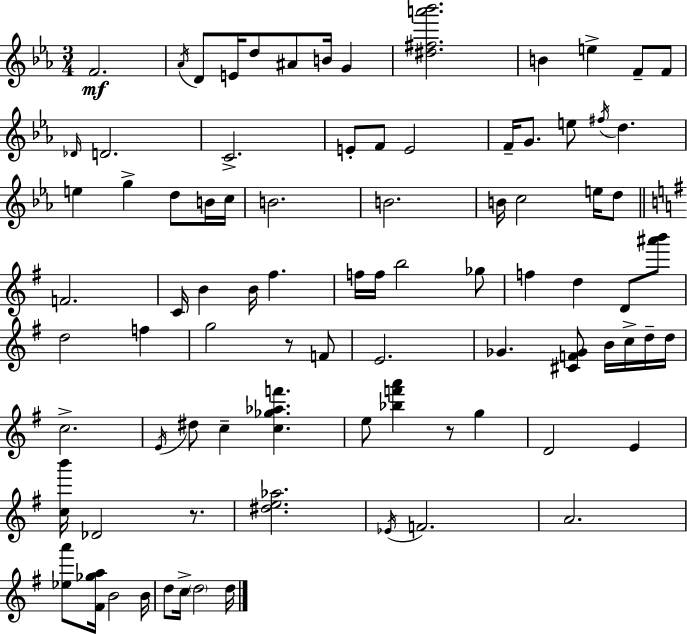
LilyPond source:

{
  \clef treble
  \numericTimeSignature
  \time 3/4
  \key c \minor
  f'2.\mf | \acciaccatura { aes'16 } d'8 e'16 d''8 ais'8 b'16 g'4 | <dis'' fis'' a''' bes'''>2. | b'4 e''4-> f'8-- f'8 | \break \grace { des'16 } d'2. | c'2.-> | e'8-. f'8 e'2 | f'16-- g'8. e''8 \acciaccatura { fis''16 } d''4. | \break e''4 g''4-> d''8 b'16 c''16 | b'2. | b'2. | b'16 c''2 e''16 d''8 | \break \bar "||" \break \key g \major f'2. | c'16 b'4 b'16 fis''4. | f''16 f''16 b''2 ges''8 | f''4 d''4 d'8 <ais''' b'''>8 | \break d''2 f''4 | g''2 r8 f'8 | e'2. | ges'4. <cis' f' ges'>8 b'16 c''16-> d''16-- d''16 | \break c''2.-> | \acciaccatura { e'16 } dis''8 c''4-- <c'' ges'' aes'' f'''>4. | e''8 <bes'' f''' a'''>4 r8 g''4 | d'2 e'4 | \break <c'' b'''>16 des'2 r8. | <dis'' e'' aes''>2. | \acciaccatura { ees'16 } f'2. | a'2. | \break <ees'' a'''>8 <fis' ges'' a''>16 b'2 b'16 | d''8 c''16-> \parenthesize d''2 d''16 | \bar "|."
}